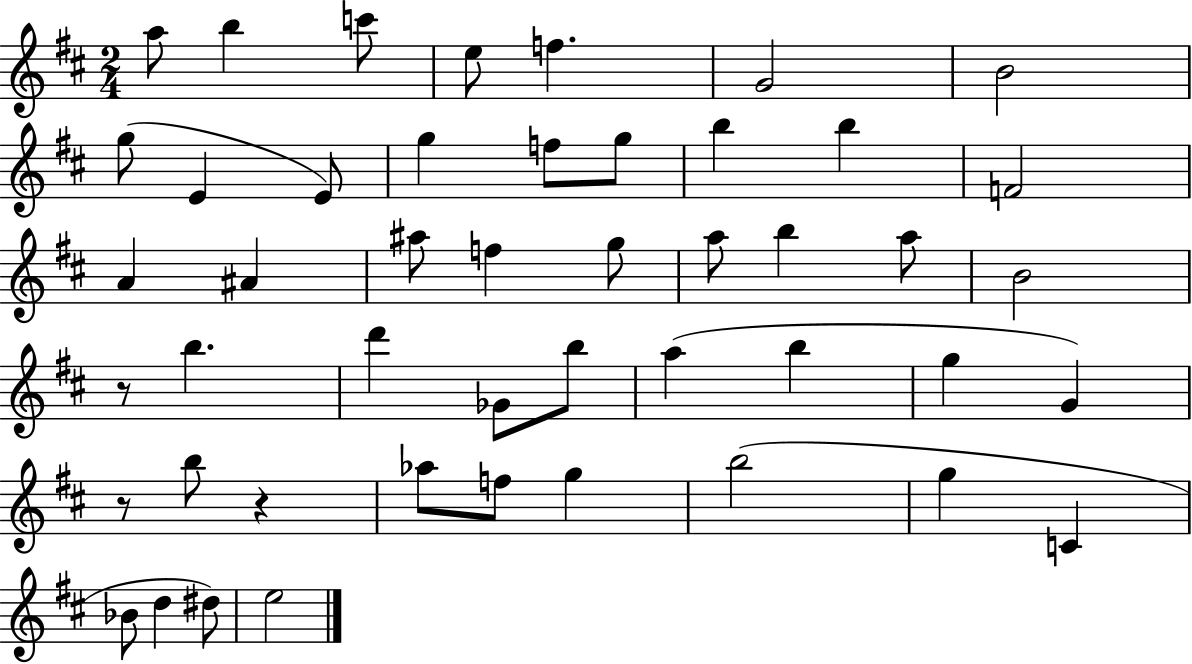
{
  \clef treble
  \numericTimeSignature
  \time 2/4
  \key d \major
  a''8 b''4 c'''8 | e''8 f''4. | g'2 | b'2 | \break g''8( e'4 e'8) | g''4 f''8 g''8 | b''4 b''4 | f'2 | \break a'4 ais'4 | ais''8 f''4 g''8 | a''8 b''4 a''8 | b'2 | \break r8 b''4. | d'''4 ges'8 b''8 | a''4( b''4 | g''4 g'4) | \break r8 b''8 r4 | aes''8 f''8 g''4 | b''2( | g''4 c'4 | \break bes'8 d''4 dis''8) | e''2 | \bar "|."
}